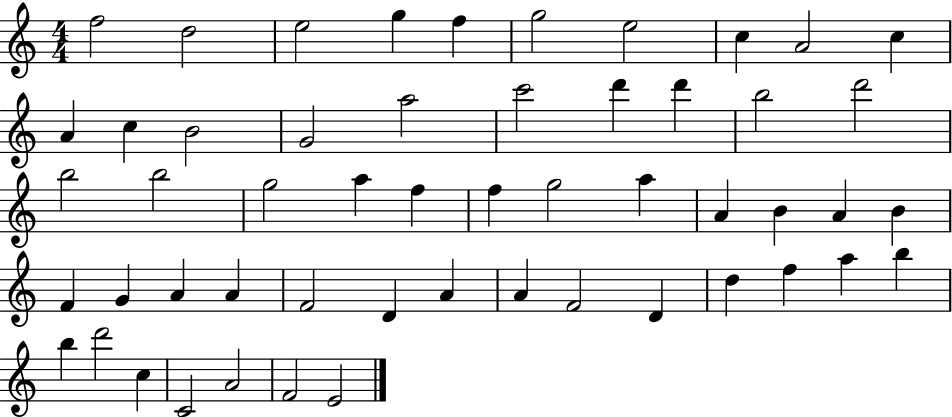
X:1
T:
M:4/4
L:1/8
K:C
f4 d4 | e4 g2 f2 | g4 e4 | c2 A4 c2 |
A2 c2 B4 | G4 a4 | c'4 d'2 d'2 | b4 d'4 |
b4 b4 | g4 a2 f2 | f2 g4 a2 | A2 B2 A2 B2 |
F2 G2 A2 A2 | F4 D2 A2 | A2 F4 D2 | d2 f2 a2 b2 |
b2 d'4 c2 | C4 A4 | F4 E4 |]